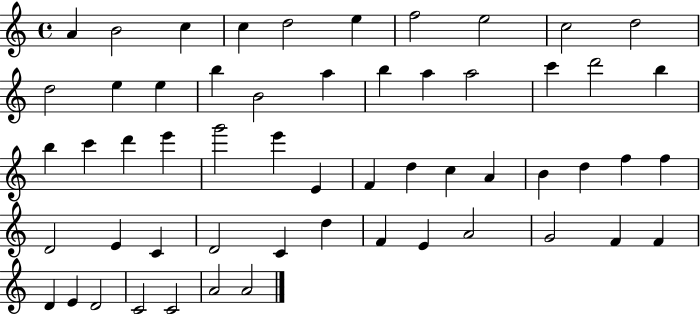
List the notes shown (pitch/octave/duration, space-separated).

A4/q B4/h C5/q C5/q D5/h E5/q F5/h E5/h C5/h D5/h D5/h E5/q E5/q B5/q B4/h A5/q B5/q A5/q A5/h C6/q D6/h B5/q B5/q C6/q D6/q E6/q G6/h E6/q E4/q F4/q D5/q C5/q A4/q B4/q D5/q F5/q F5/q D4/h E4/q C4/q D4/h C4/q D5/q F4/q E4/q A4/h G4/h F4/q F4/q D4/q E4/q D4/h C4/h C4/h A4/h A4/h